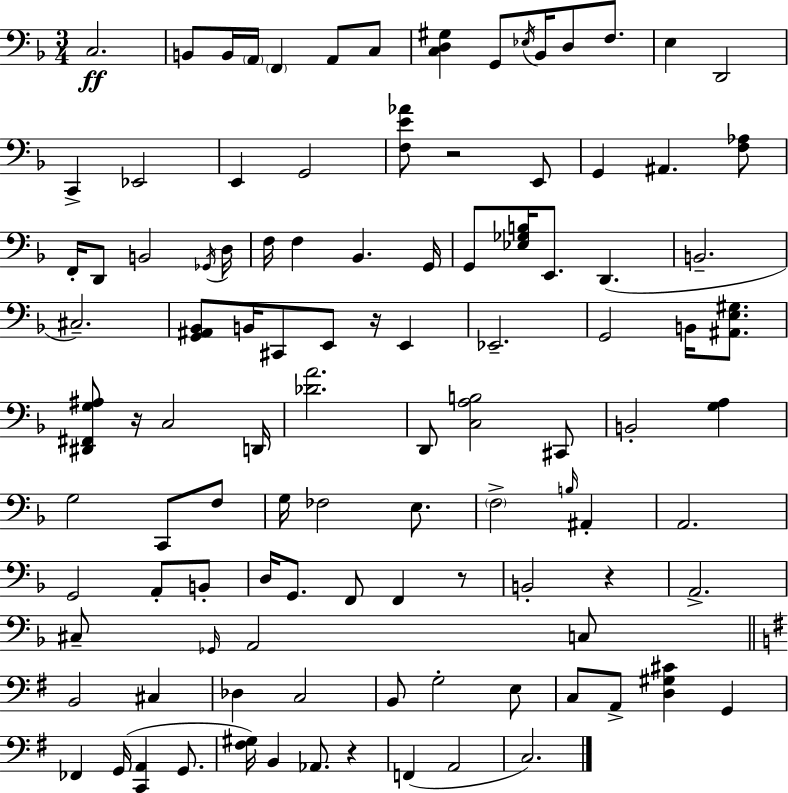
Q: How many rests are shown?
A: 6